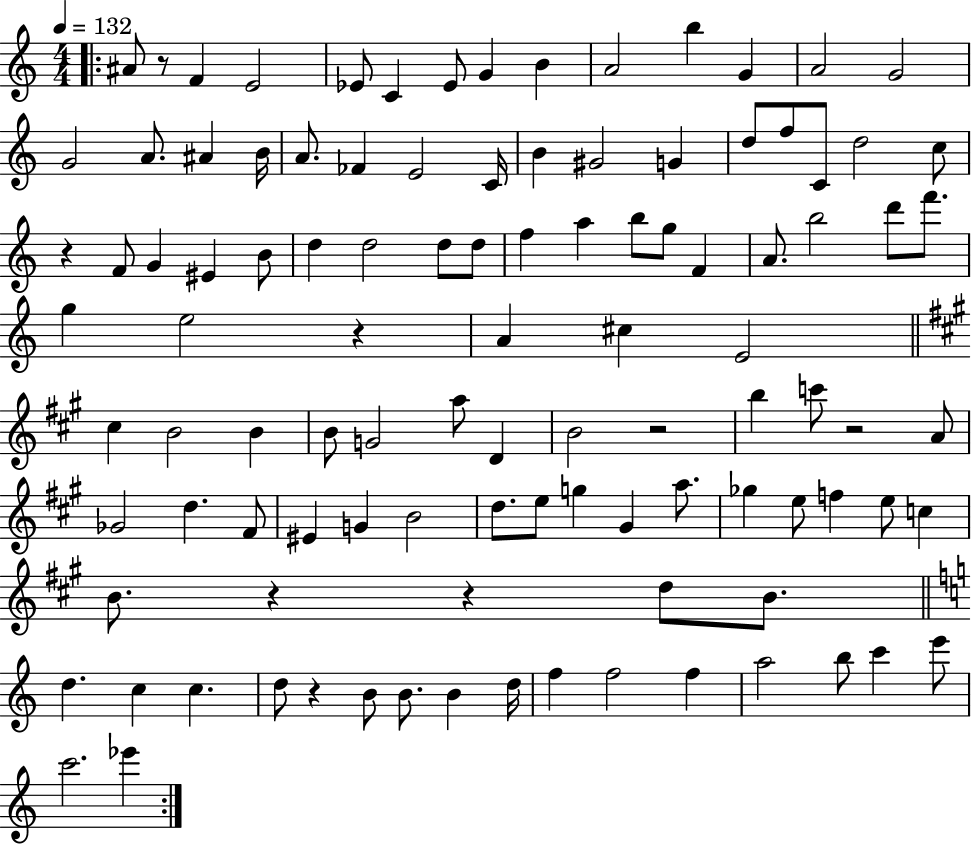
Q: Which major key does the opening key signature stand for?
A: C major